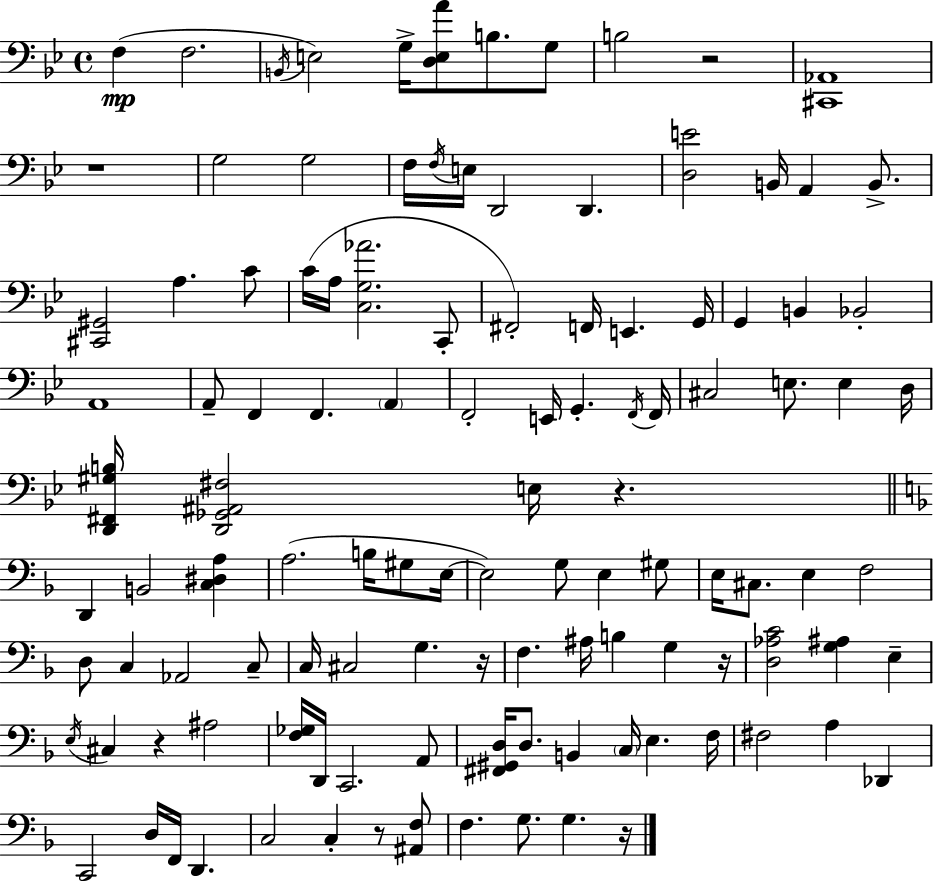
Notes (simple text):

F3/q F3/h. {B2/s} E3/h G3/s [D3,E3,A4]/e B3/e. G3/e B3/h R/h [C#2,Ab2]/w R/w G3/h G3/h F3/s {F3/s} E3/s D2/h D2/q. [D3,E4]/h B2/s A2/q B2/e. [C#2,G#2]/h A3/q. C4/e C4/s A3/s [C3,G3,Ab4]/h. C2/e F#2/h F2/s E2/q. G2/s G2/q B2/q Bb2/h A2/w A2/e F2/q F2/q. A2/q F2/h E2/s G2/q. {F2/s} F2/s C#3/h E3/e. E3/q D3/s [D2,F#2,G#3,B3]/s [D2,Gb2,A#2,F#3]/h E3/s R/q. D2/q B2/h [C3,D#3,A3]/q A3/h. B3/s G#3/e E3/s E3/h G3/e E3/q G#3/e E3/s C#3/e. E3/q F3/h D3/e C3/q Ab2/h C3/e C3/s C#3/h G3/q. R/s F3/q. A#3/s B3/q G3/q R/s [D3,Ab3,C4]/h [G3,A#3]/q E3/q {E3/s} C#3/q R/q A#3/h [F3,Gb3]/s D2/s C2/h. A2/e [F#2,G#2,D3]/s D3/e. B2/q C3/s E3/q. F3/s F#3/h A3/q Db2/q C2/h D3/s F2/s D2/q. C3/h C3/q R/e [A#2,F3]/e F3/q. G3/e. G3/q. R/s